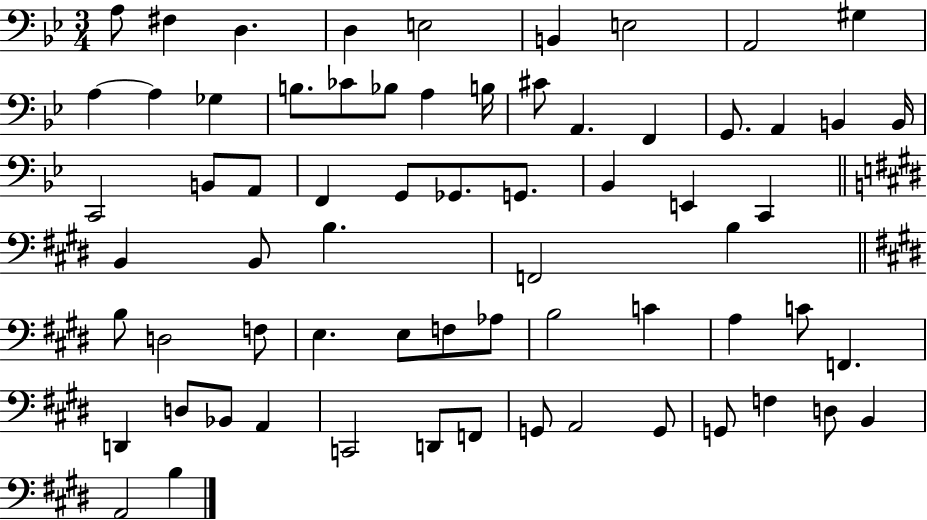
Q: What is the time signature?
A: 3/4